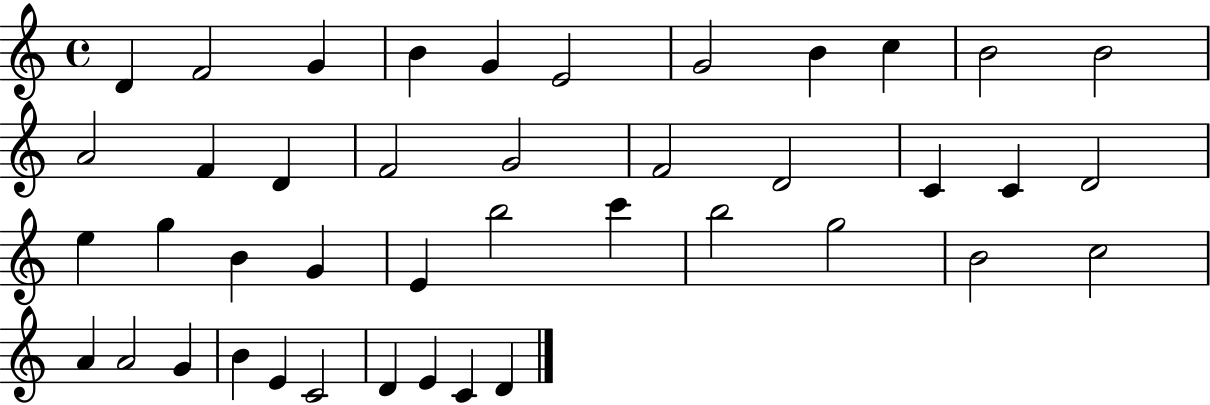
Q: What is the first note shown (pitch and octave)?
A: D4